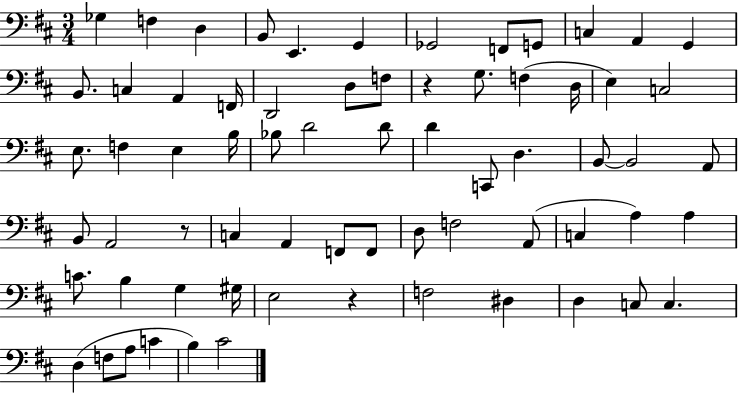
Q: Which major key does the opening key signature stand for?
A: D major